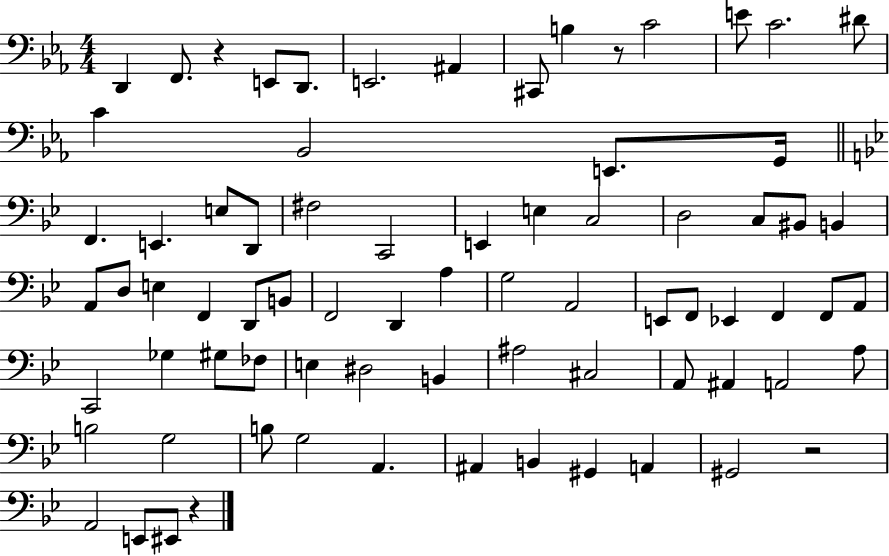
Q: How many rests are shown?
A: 4